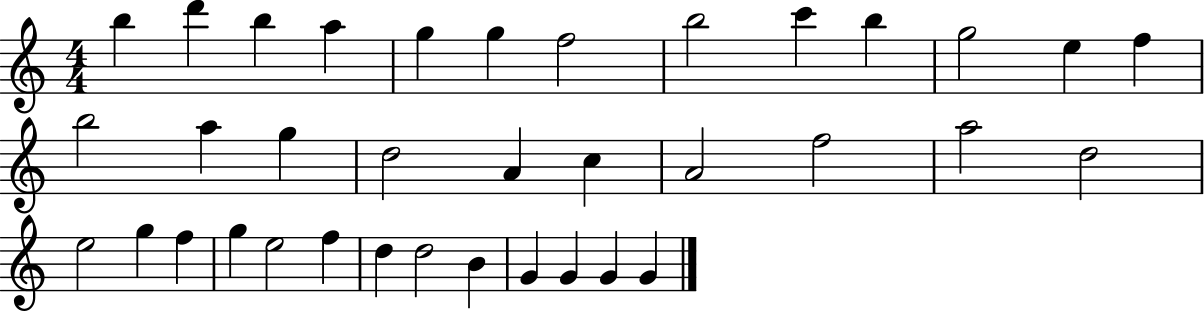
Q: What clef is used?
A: treble